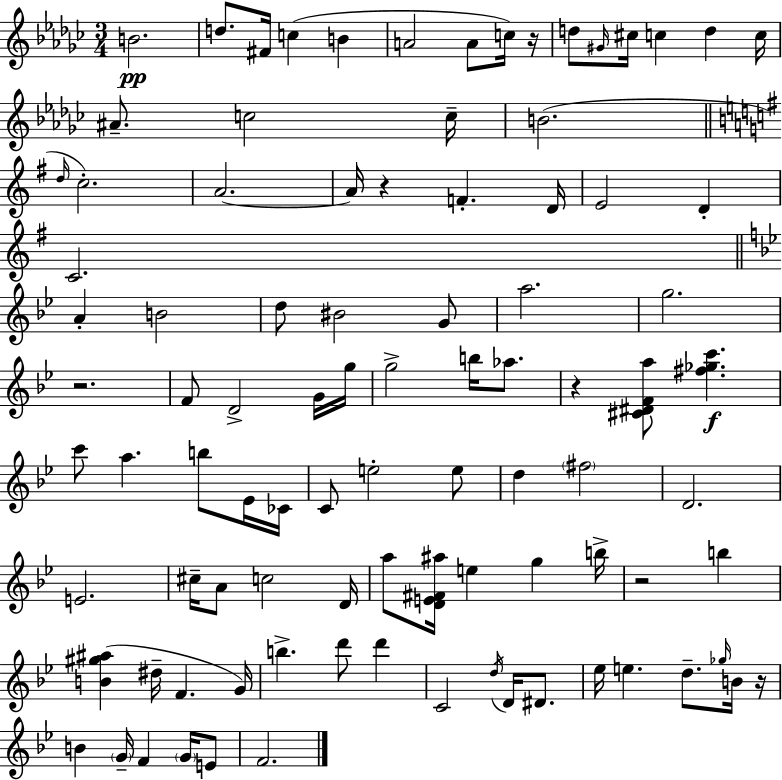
X:1
T:
M:3/4
L:1/8
K:Ebm
!pp!=B6 | =d3/2 ^F/2 (=c2 =B2 | =A4 =A =c/2) z/2 | =d {^G/2} ^c/2 =c2 =d2 =c/2 |
!tenuto!^A3/2 =c4 !tenuto!=c/2 | (=B6 ||
K:Em
{d/2} .c6) | A6- | A/2 z2 .=F3 D/2 | E4 .D2 |
C6 ||
K:Gm
.A2 =B4 | d ^B4 G | a6 | g6 |
z6 | F !accent!D4 G/2 g/2 | !accent!g4 =b/2 _a3/2 | z2 [^C^DFa] !f![^f_g=c']3 |
c' a3 =b E/2 _C/2 | C .=e4 =e | d2 ^f4 | D6 |
=E6 | !tenuto!^c/2 A =c4 D/2 | a [D=E^F^a]/2 =e2 g2 !accent!=b/2 | z4 =b2 |
([=B^g^a]2 !tenuto!^d/2 F3 =G/2) | !accent!=b3 d' d'2 | C4 {/d/2} D/2 ^D3/2 | e/2 =e3 !tenuto!d3/2 {_g/2} =B/2 z/2 |
=B2 !tenuto!G/2 F2 G/2 =E | F6 |]